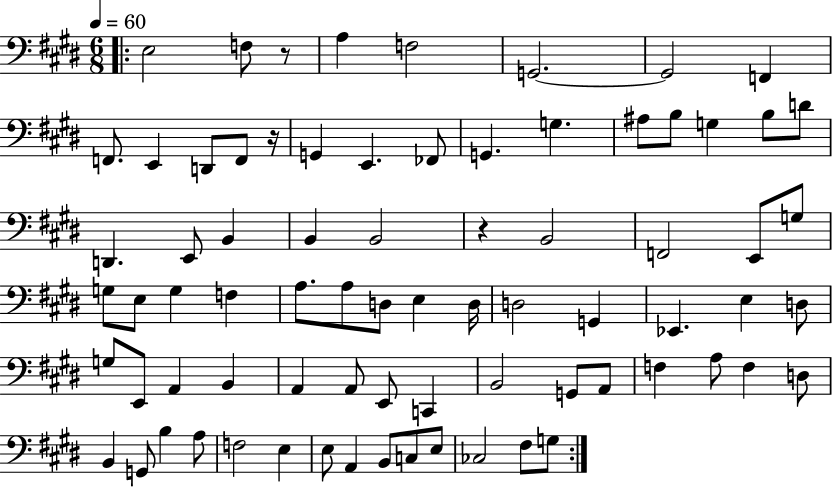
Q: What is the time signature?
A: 6/8